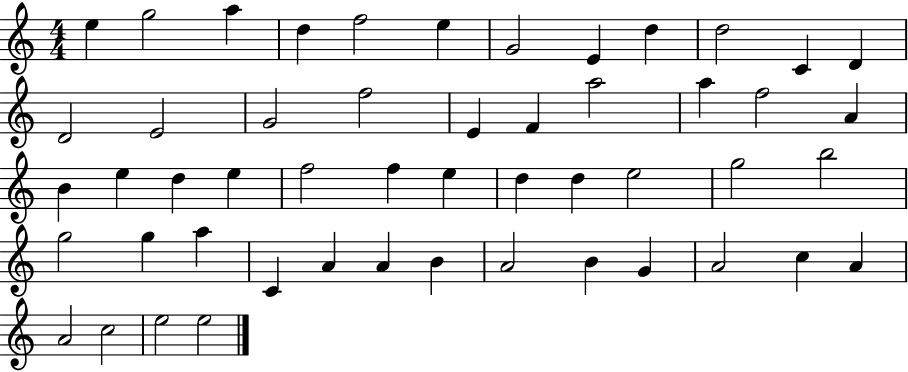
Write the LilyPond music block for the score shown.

{
  \clef treble
  \numericTimeSignature
  \time 4/4
  \key c \major
  e''4 g''2 a''4 | d''4 f''2 e''4 | g'2 e'4 d''4 | d''2 c'4 d'4 | \break d'2 e'2 | g'2 f''2 | e'4 f'4 a''2 | a''4 f''2 a'4 | \break b'4 e''4 d''4 e''4 | f''2 f''4 e''4 | d''4 d''4 e''2 | g''2 b''2 | \break g''2 g''4 a''4 | c'4 a'4 a'4 b'4 | a'2 b'4 g'4 | a'2 c''4 a'4 | \break a'2 c''2 | e''2 e''2 | \bar "|."
}